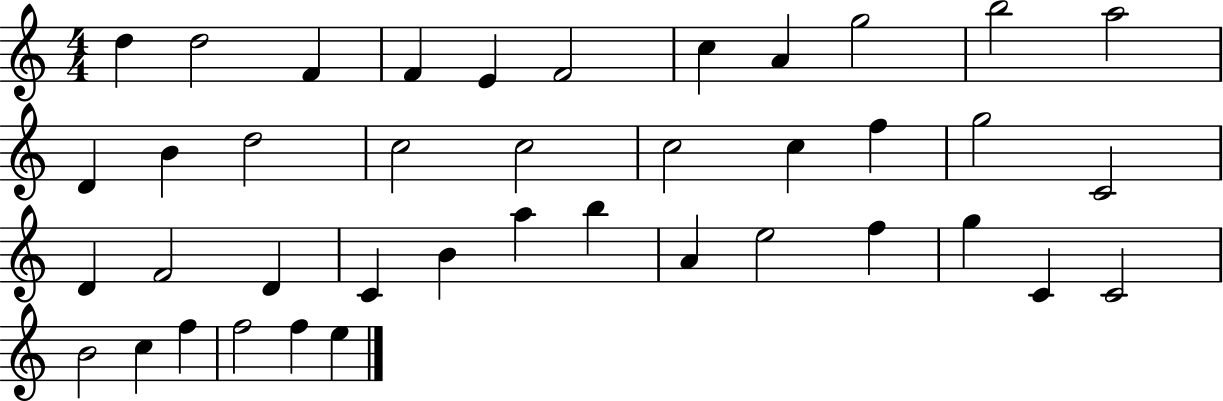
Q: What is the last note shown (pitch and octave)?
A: E5